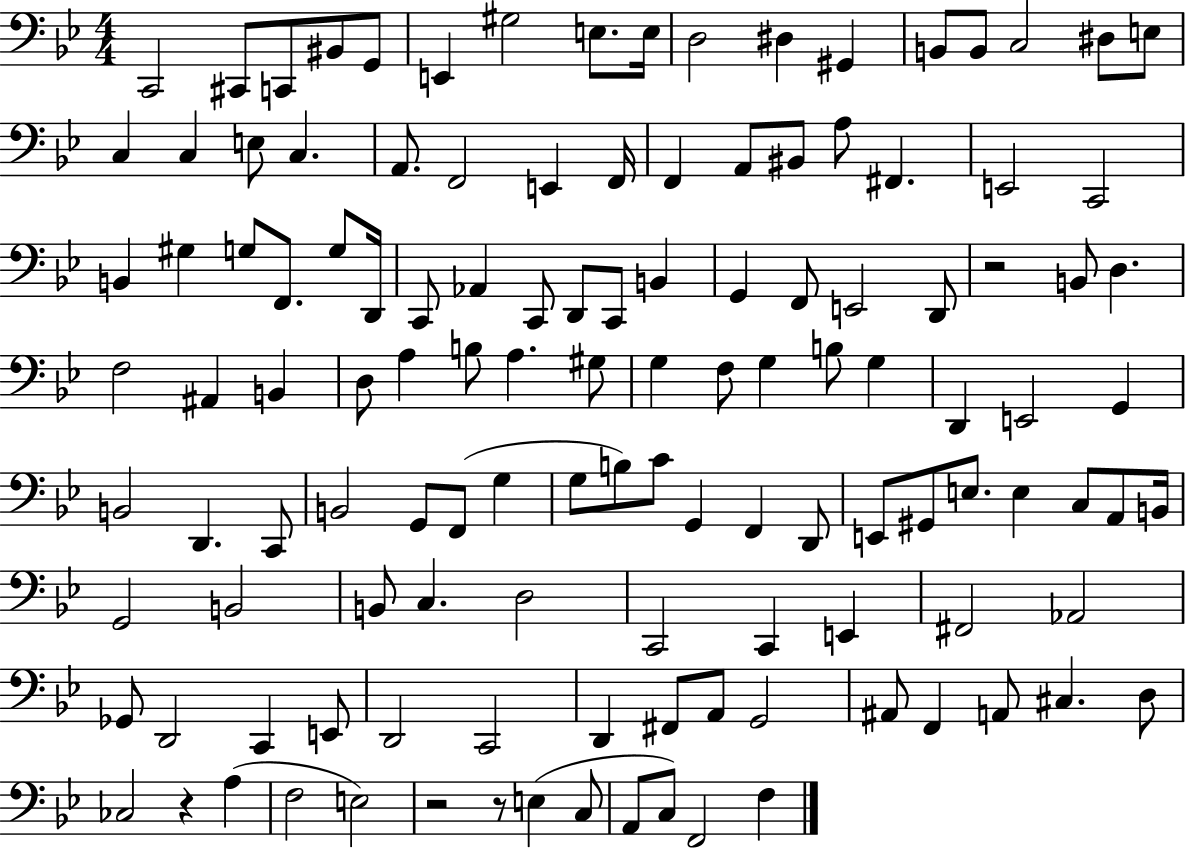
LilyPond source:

{
  \clef bass
  \numericTimeSignature
  \time 4/4
  \key bes \major
  c,2 cis,8 c,8 bis,8 g,8 | e,4 gis2 e8. e16 | d2 dis4 gis,4 | b,8 b,8 c2 dis8 e8 | \break c4 c4 e8 c4. | a,8. f,2 e,4 f,16 | f,4 a,8 bis,8 a8 fis,4. | e,2 c,2 | \break b,4 gis4 g8 f,8. g8 d,16 | c,8 aes,4 c,8 d,8 c,8 b,4 | g,4 f,8 e,2 d,8 | r2 b,8 d4. | \break f2 ais,4 b,4 | d8 a4 b8 a4. gis8 | g4 f8 g4 b8 g4 | d,4 e,2 g,4 | \break b,2 d,4. c,8 | b,2 g,8 f,8( g4 | g8 b8) c'8 g,4 f,4 d,8 | e,8 gis,8 e8. e4 c8 a,8 b,16 | \break g,2 b,2 | b,8 c4. d2 | c,2 c,4 e,4 | fis,2 aes,2 | \break ges,8 d,2 c,4 e,8 | d,2 c,2 | d,4 fis,8 a,8 g,2 | ais,8 f,4 a,8 cis4. d8 | \break ces2 r4 a4( | f2 e2) | r2 r8 e4( c8 | a,8 c8) f,2 f4 | \break \bar "|."
}